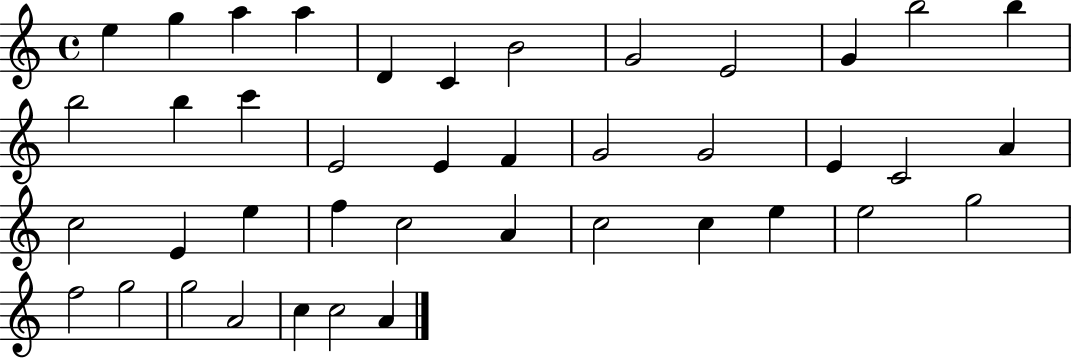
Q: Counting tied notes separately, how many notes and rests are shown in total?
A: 41